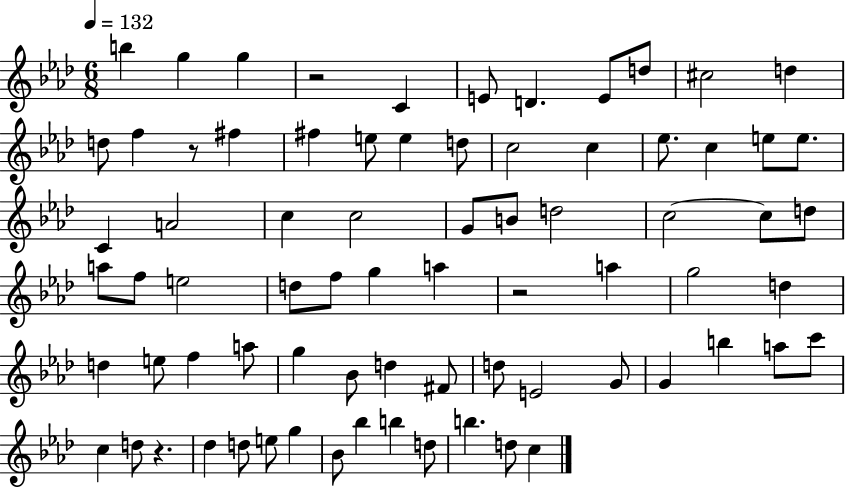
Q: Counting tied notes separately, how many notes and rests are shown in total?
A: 75